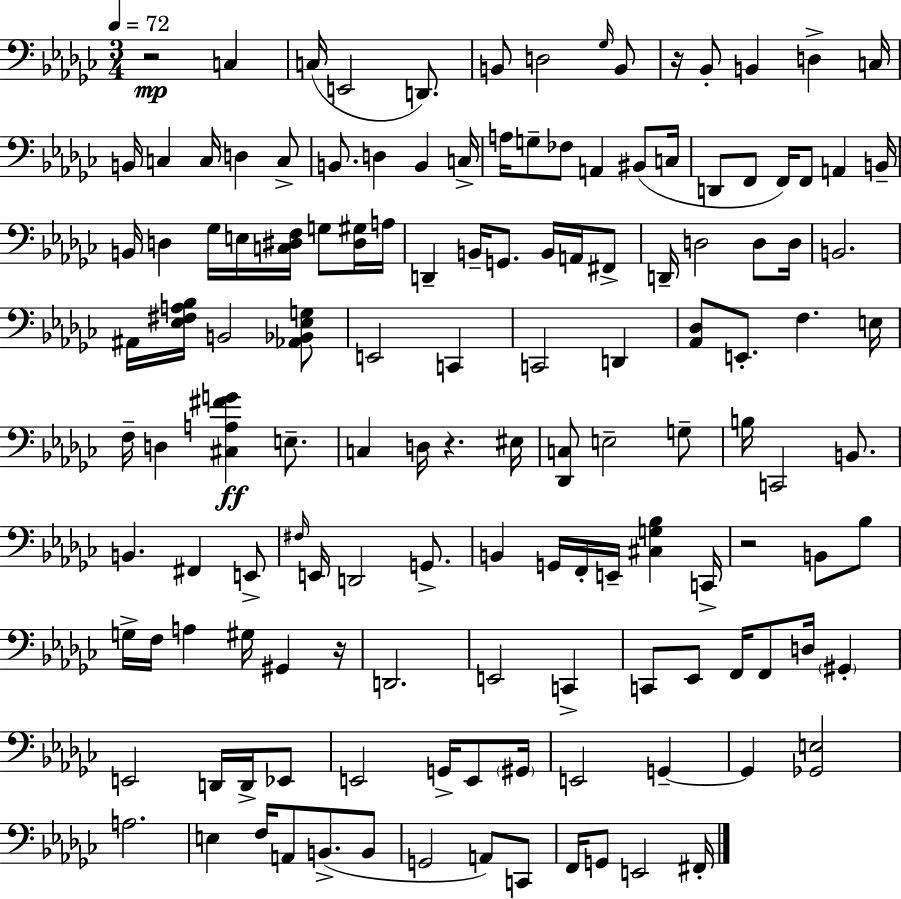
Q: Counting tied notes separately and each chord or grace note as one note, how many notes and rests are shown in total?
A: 136